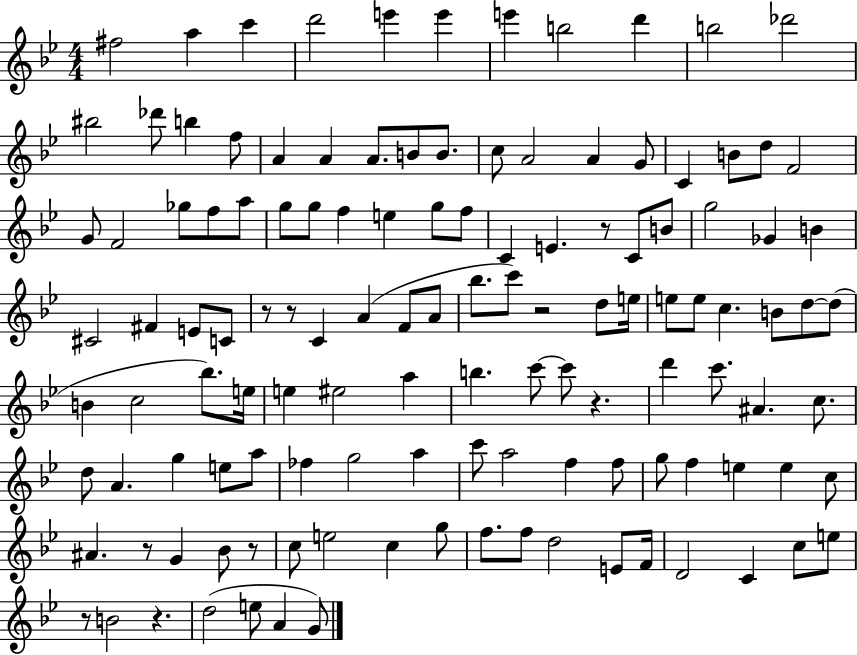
X:1
T:
M:4/4
L:1/8
K:Bb
^f4 a2 c'2 | d'4 =e'2 =e'2 | =e'2 =b4 d'2 | =b4 _d'4 |
^b4 _d' =b2 f | A2 A2 A3/2 =B =B3/2 | c A4 A2 G | C2 =B d F4 |
G F4 _g f a | g g f2 =e2 g f | C2 =E3 z C =B | g4 _G2 =B2 |
^C4 ^F2 =E =C | z z C2 (A2 F A | b3/2 c') z4 d =e/2 | =e =e c3 =B d- (d |
=B2 c4 _b3/2) =e/2 | =e2 ^e4 a2 | =b3 c'- c' z3 | d'2 c'3/2 ^A3 c3/2 |
d A3 g2 =e a | _f2 g4 a2 | c' a4 f2 f | g f2 =e2 =e2 c |
^A3 z G2 B z | c =e4 c2 g | f3/2 f d4 =E F/2 | D4 C2 c =e |
z =B4 z3 | (d4 =e A2 G) |]